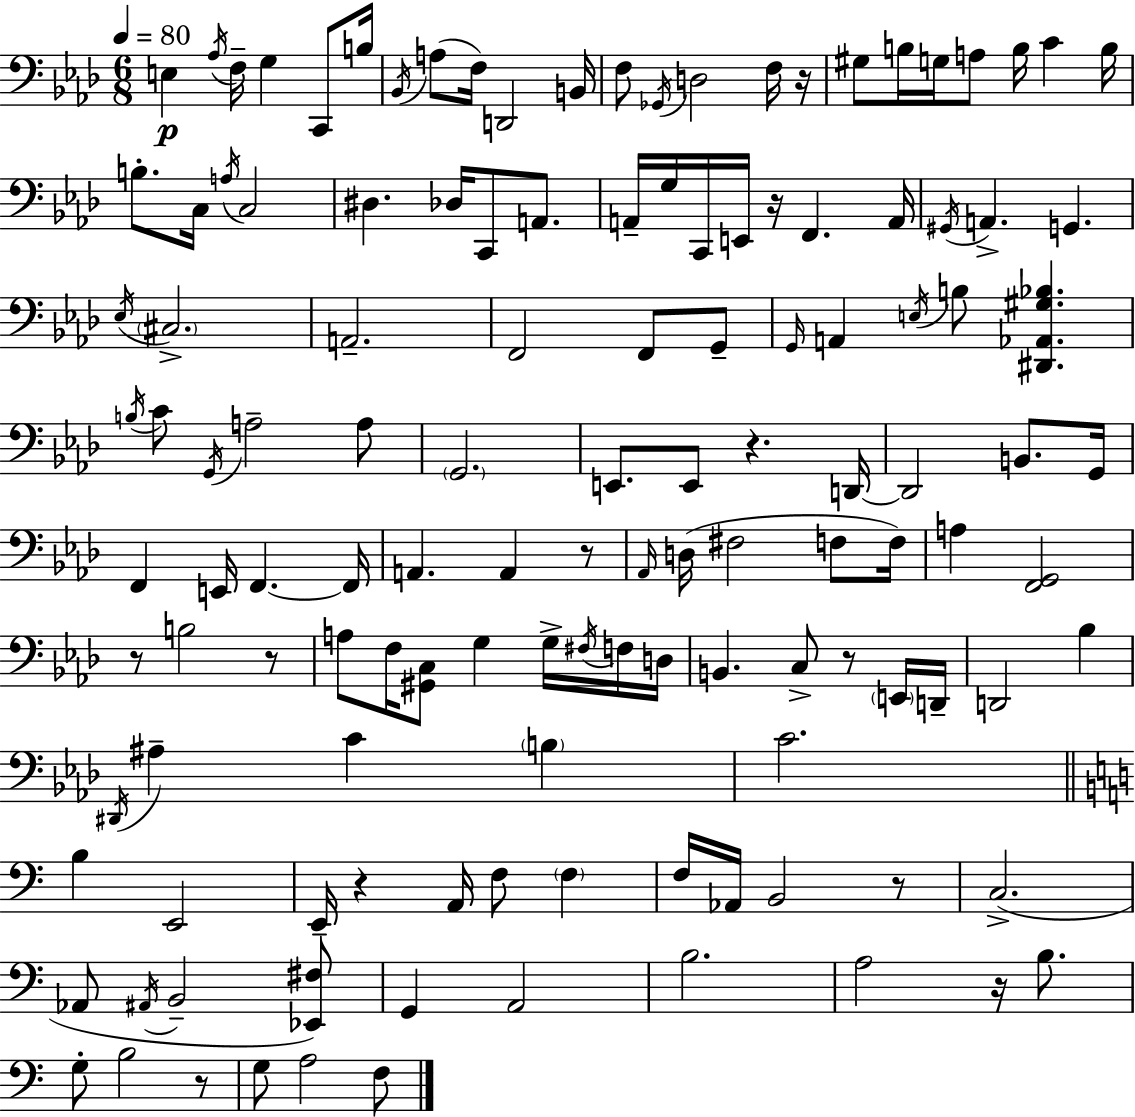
{
  \clef bass
  \numericTimeSignature
  \time 6/8
  \key aes \major
  \tempo 4 = 80
  e4\p \acciaccatura { aes16 } f16-- g4 c,8 b16 | \acciaccatura { bes,16 }( a8 f16) d,2 b,16 | f8 \acciaccatura { ges,16 } d2 f16 r16 | gis8 b16 g16 a8 b16 c'4 b16 | \break b8.-. c16 \acciaccatura { a16 } c2 | dis4. des16 c,8 a,8. | a,16-- g16 c,16 e,16 r16 f,4. a,16 | \acciaccatura { gis,16 } a,4.-> g,4. | \break \acciaccatura { ees16 } \parenthesize cis2.-> | a,2.-- | f,2 f,8 g,8-- | \grace { g,16 } a,4 \acciaccatura { e16 } b8 <dis, aes, gis bes>4. | \break \acciaccatura { b16 } c'8 \acciaccatura { g,16 } a2-- a8 | \parenthesize g,2. | e,8. e,8 r4. d,16~ | d,2 b,8. g,16 | \break f,4 e,16 f,4.~ f,16 | a,4. a,4 r8 | \grace { aes,16 }( d16 fis2 f8 f16) | a4 <f, g,>2 | \break r8 b2 r8 | a8 f16 <gis, c>8 g4 g16-> \acciaccatura { fis16 } f16 d16 | b,4. c8-> r8 \parenthesize e,16 d,16-- | d,2 bes4 | \break \acciaccatura { dis,16 } ais4-- c'4 \parenthesize b4 | c'2. | \bar "||" \break \key a \minor b4 e,2 | e,16-- r4 a,16 f8 \parenthesize f4 | f16 aes,16 b,2 r8 | c2.->( | \break aes,8 \acciaccatura { ais,16 } b,2-- <ees, fis>8) | g,4 a,2 | b2. | a2 r16 b8. | \break g8-. b2 r8 | g8 a2 f8 | \bar "|."
}